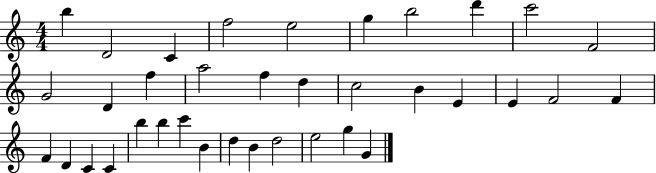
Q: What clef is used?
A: treble